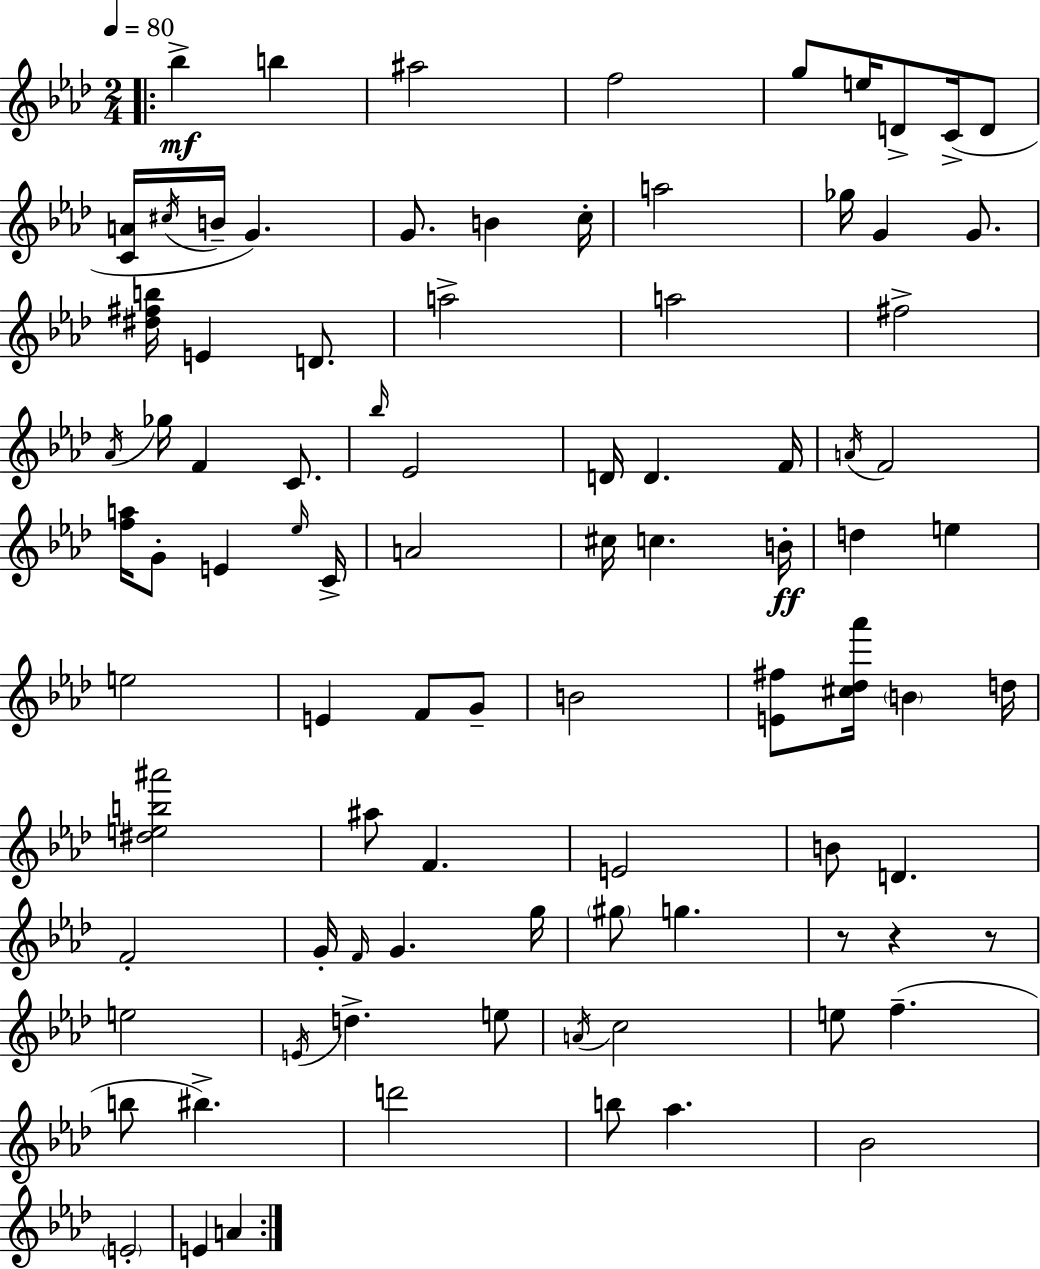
{
  \clef treble
  \numericTimeSignature
  \time 2/4
  \key aes \major
  \tempo 4 = 80
  \repeat volta 2 { \bar ".|:" bes''4->\mf b''4 | ais''2 | f''2 | g''8 e''16 d'8-> c'16->( d'8 | \break <c' a'>16 \acciaccatura { cis''16 } b'16-- g'4.) | g'8. b'4 c''16-. | a''2 | ges''16 g'4 g'8. | \break <dis'' fis'' b''>16 e'4 d'8. | a''2-> | a''2 | fis''2-> | \break \acciaccatura { aes'16 } ges''16 f'4 c'8. | \grace { bes''16 } ees'2 | d'16 d'4. f'16 | \acciaccatura { a'16 } f'2 | \break <f'' a''>16 g'8-. e'4 \grace { ees''16 } c'16-> | a'2 | cis''16 c''4. b'16-.\ff | d''4 e''4 | \break e''2 | e'4 f'8 g'8-- | b'2 | <e' fis''>8 <cis'' des'' aes'''>16 \parenthesize b'4 d''16 | \break <dis'' e'' b'' ais'''>2 | ais''8 f'4. | e'2 | b'8 d'4. | \break f'2-. | g'16-. \grace { f'16 } g'4. g''16 | \parenthesize gis''8 g''4. | r8 r4 r8 | \break e''2 | \acciaccatura { e'16 } d''4.-> e''8 | \acciaccatura { a'16 } c''2 | e''8 f''4.--( | \break b''8 bis''4.->) | d'''2 | b''8 aes''4. | bes'2 | \break \parenthesize e'2-. | e'4 a'4 | }
}